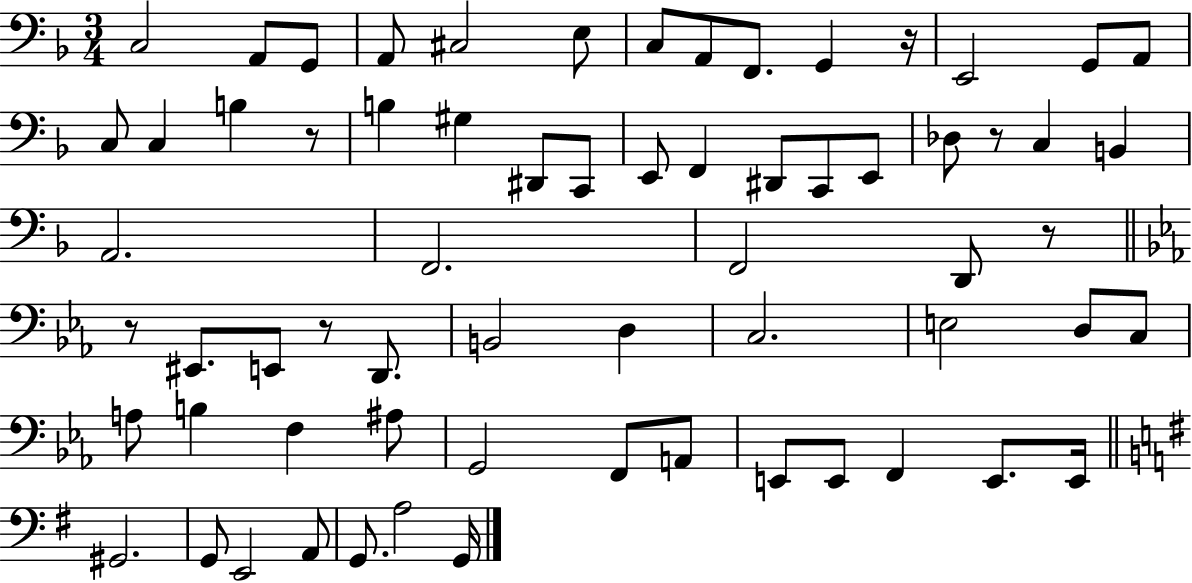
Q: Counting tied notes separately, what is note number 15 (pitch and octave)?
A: C3